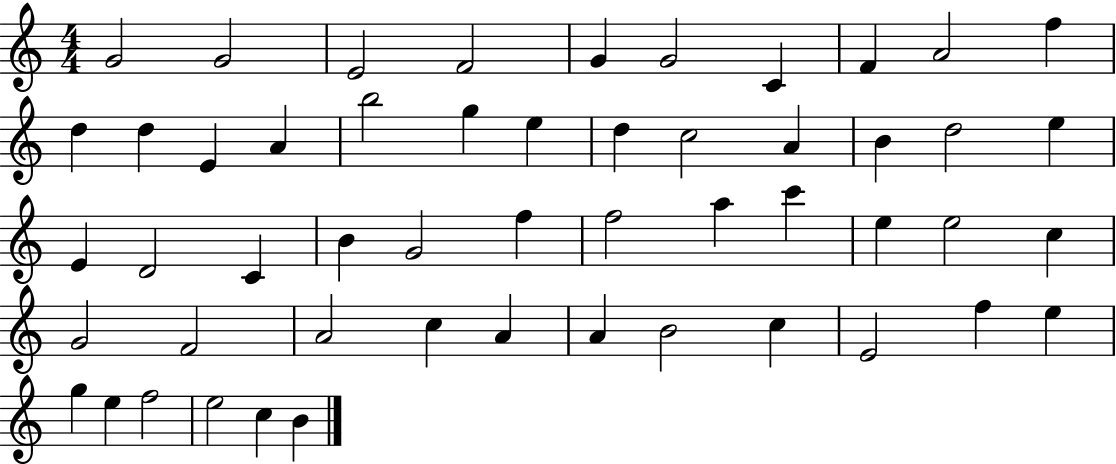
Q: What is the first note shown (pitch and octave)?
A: G4